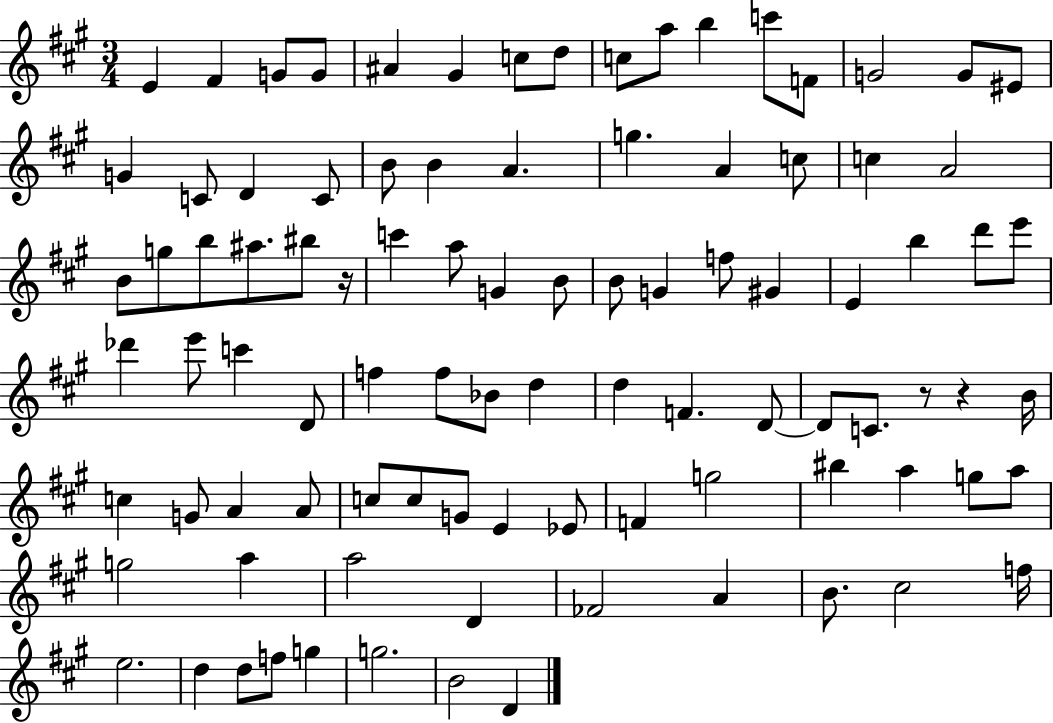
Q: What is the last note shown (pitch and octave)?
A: D4